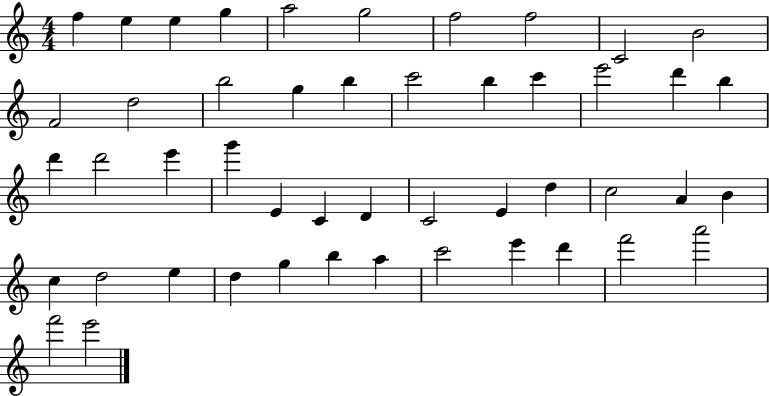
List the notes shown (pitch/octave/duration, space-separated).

F5/q E5/q E5/q G5/q A5/h G5/h F5/h F5/h C4/h B4/h F4/h D5/h B5/h G5/q B5/q C6/h B5/q C6/q E6/h D6/q B5/q D6/q D6/h E6/q G6/q E4/q C4/q D4/q C4/h E4/q D5/q C5/h A4/q B4/q C5/q D5/h E5/q D5/q G5/q B5/q A5/q C6/h E6/q D6/q F6/h A6/h F6/h E6/h